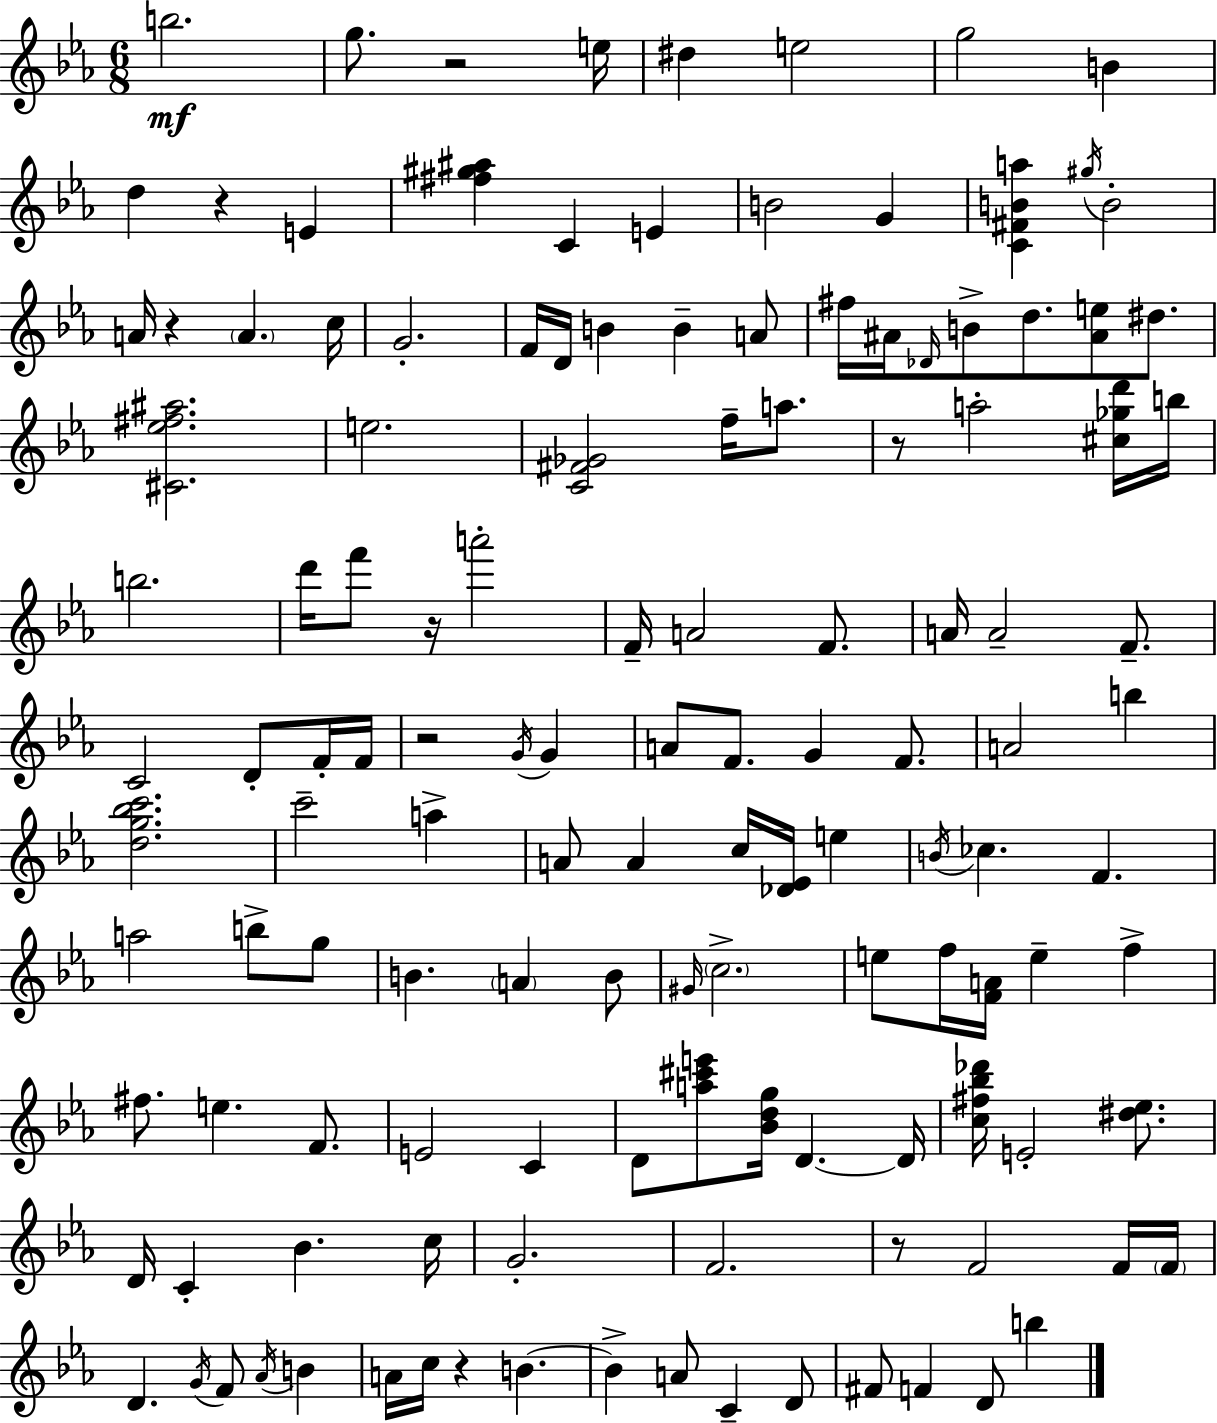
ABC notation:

X:1
T:
M:6/8
L:1/8
K:Eb
!mf!=b6 | g3/2 z4 =e/2 | ^d2 =e4 | g4 =B2 |
d2 z2 =E2 | [^f^g^a]2 C2 =E2 | =B4 G2 | [C^F=B=a]2 {/^g/2} .=B4 |
=A/2 z2 =A3 c/2 | .G6 | F/2 D/2 =B2 !tenuto!=B2 =A | ^f/2 ^A/2 {_D/2} !accent!=B =d3/2 [^A=e] ^d3/2 |
[^Ce^f^a]6 | =e6 | [C^F_G]4 !tenuto!=f/2 =a3/2 | z .=a4 [^c_gd']/2 =b/2 |
=b6 | d'/2 f' z/2 .=a'4 | !tenuto!F/2 =A4 F3/2 | =A/2 !tenuto!=A4 !tenuto!F3/2 |
C4 .D .F/2 F/2 | z4 {/G/2} G2 | =A F3/2 G2 F3/2 | =A4 =b2 |
[dgbc']6 | !tenuto!c'4 !accent!=a2 | =A =A2 c/2 [_DE]/2 =e2 | {/=B/2} _c3 F3 |
=a4 !accent!=b g | =B3 =A2 =B | {^G/2} !accent!c6 | =e f/2 [F=A]/2 !tenuto!=e2 !accent!f2 |
^f3/2 =e3 =F3/2 | =E4 C2 | D [=a^c'=e'] [Bdg]/2 D3- D/2 | [c^fb_d']/2 .=E4 [^d_e]3/2 |
D/2 .C2 B3 c/2 | .G6 | F6 | z F4 F/2 F/2 |
D3 {/G/2} F {/A/2} =B2 | =A/2 c/2 z2 =B3- | !accent!=B2 =A !tenuto!C2 D | ^F =F2 D =b2 |]